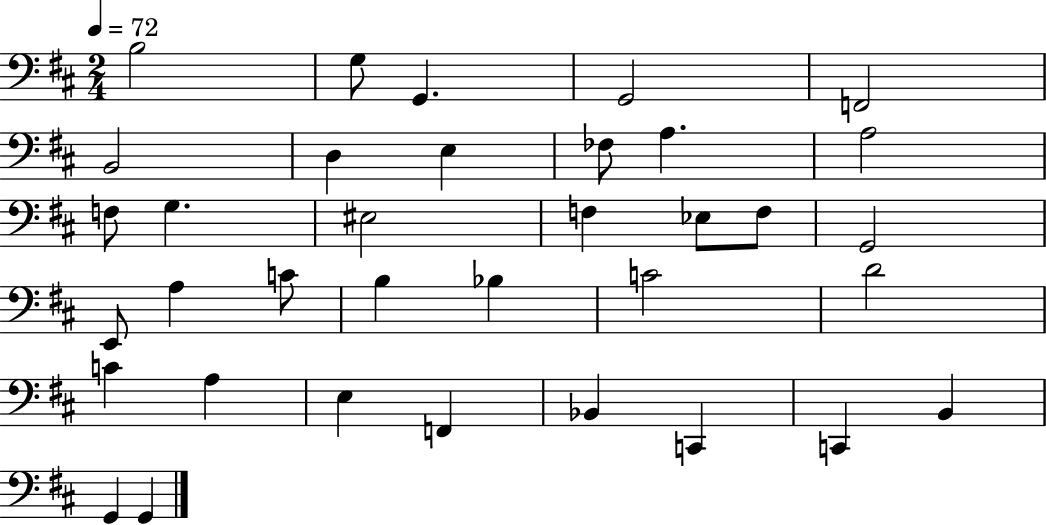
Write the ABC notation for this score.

X:1
T:
M:2/4
L:1/8
Q:1/4=72
K:D clef=bass
B,4 | G, G,,3 | G,,4 | =F,,4 |
B,,4 | D,2 E,2 | _F, A,3 | A,4 |
=F, G,3 | ^E,4 | =F,2 _E, =F, | G,,4 |
E,, A,2 =C | B,2 _B,2 | =C4 | D4 |
=C2 A,2 | E,2 =F,,2 | _B,,2 =C,,2 | =C,,2 B,,2 |
G,,2 G,,2 |]